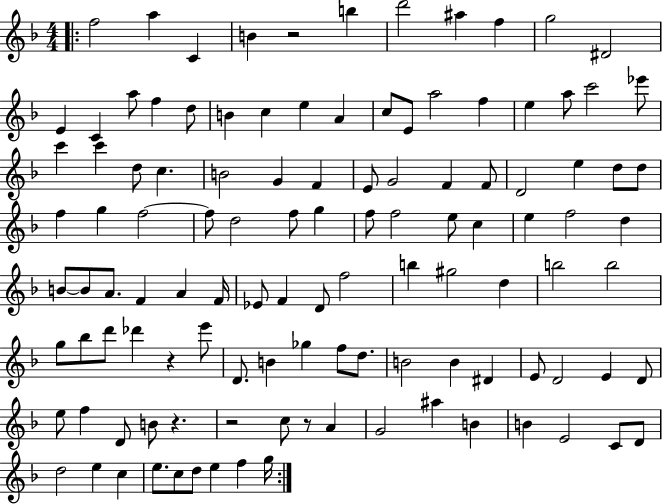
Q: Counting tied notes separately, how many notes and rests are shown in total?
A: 115